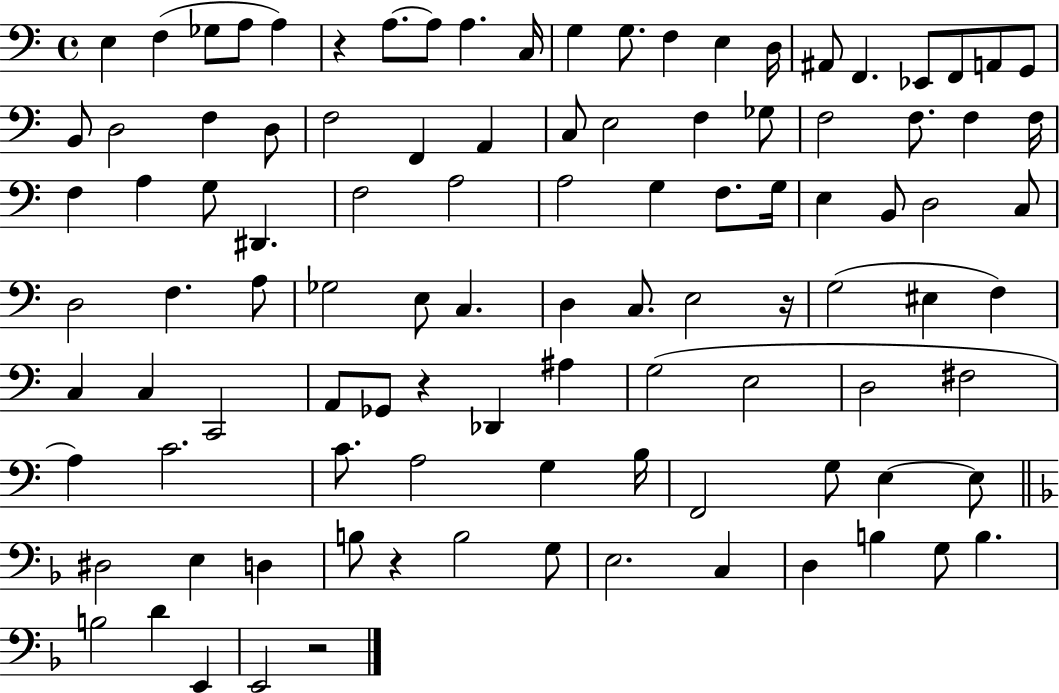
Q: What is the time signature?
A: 4/4